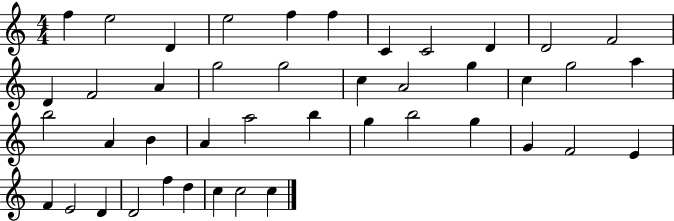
{
  \clef treble
  \numericTimeSignature
  \time 4/4
  \key c \major
  f''4 e''2 d'4 | e''2 f''4 f''4 | c'4 c'2 d'4 | d'2 f'2 | \break d'4 f'2 a'4 | g''2 g''2 | c''4 a'2 g''4 | c''4 g''2 a''4 | \break b''2 a'4 b'4 | a'4 a''2 b''4 | g''4 b''2 g''4 | g'4 f'2 e'4 | \break f'4 e'2 d'4 | d'2 f''4 d''4 | c''4 c''2 c''4 | \bar "|."
}